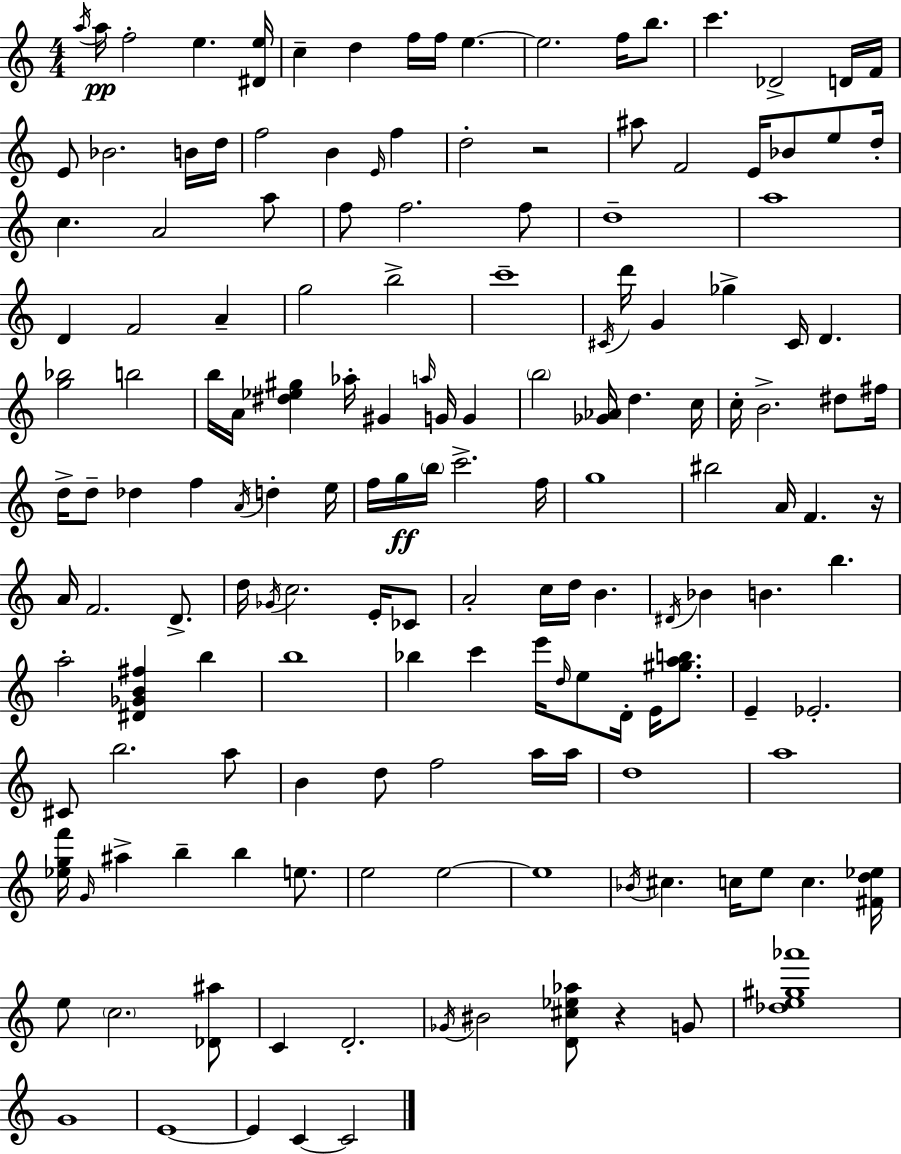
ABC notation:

X:1
T:
M:4/4
L:1/8
K:C
{/a/2} !pp!a/2 .f4 e3 [^De]/2 | !tenuto!c2 d2 f/2 f/2 e3- | e6 f/2 b3/2 | c'3 !accent!_D4 =D/2 F/2 |
E _B6 =B/2 d/2 | f4 B2 {E/2} f2 | .d4 z4 | ^a F4 E/2 _B e .d/2 |
c3 A4 a | f f6 f | !tenuto!d8 | a8 |
D2 F4 !tenuto!A2 | g4 !accent!b4 | !tenuto!c'8 | {/^C/2} d'/2 G2 !accent!_g2 ^C/2 D3 |
[g_b]4 =b4 | b/2 A/2 [^d_e^g]2 ._a/2 ^G2 {=a/2} =G/2 =G2 | b4 [_G_A]/2 d3 c/2 | .c/2 !accent!B6 ^d ^f/2 |
!accent!d/2 !tenuto!d _d2 f2 {/A/2} .=d2 e/2 | f/2 !ff!g/2 b/2 !accent!c'6 f/2 | g8 | ^b4 A/2 F3 z/2 |
A/2 F6 !accent!D3/2 | d/2 {/_G/2} c6 .E/2 _C | .A4 c/2 d/2 B3 | {/^D/2} _B2 =B3 =b3 |
.a4 [^D_GB^f]2 b2 | b8 | _b2 c'2 e'/2 {d/2} e .D/2 E/2 [^ga=b]3/2 | !tenuto!E2 ._E6 |
^C b6 a | B2 d f4 a/2 a/2 | d8 | a8 |
[_egf']/2 {G/2} !accent!^a2 !tenuto!b2 b2 =e3/2 | e4 e4- | e8 | {/_B/2} ^c3 =c/2 e =c3 [^Fd_e]/2 |
e c6 [_D^a] | C2 .D6 | {/_G/2} ^B4 [D^c_e_a] z2 =G | [_de^g_a']8 |
G8 | E8- | E2 C2- C4 |]